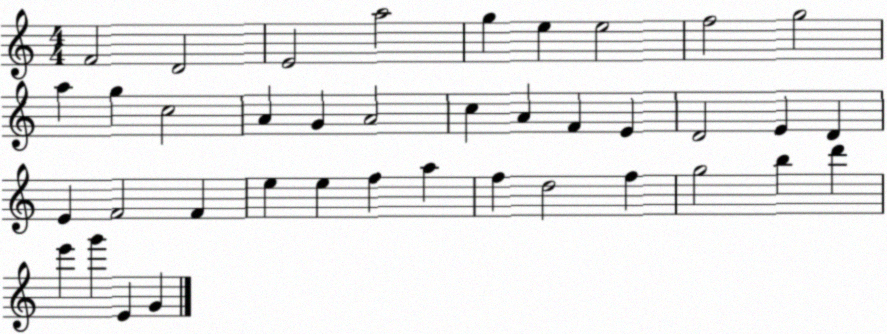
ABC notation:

X:1
T:
M:4/4
L:1/8
K:C
F4 D4 | E4 a4 | g2 e2 e4 | f4 g4 |
a2 g2 c4 | A2 G2 A4 | c2 A2 F2 E2 | D4 E2 D2 |
E2 F4 F2 | e2 e2 f2 a2 | f2 d4 f2 | g4 b2 d'2 |
e'2 g'2 E2 G2 |]